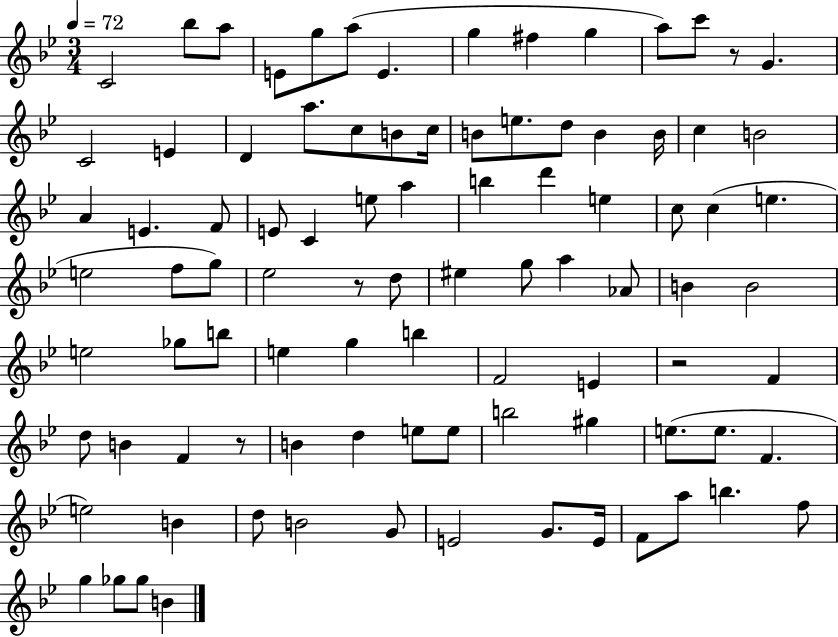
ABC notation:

X:1
T:
M:3/4
L:1/8
Q:1/4=72
K:Bb
C4 b a | =E g (a =E3 | g2 ^f2 g2 | a) c' z G3 |
C4 =E2 | D2 a3/2 c =B c/2 | =B =e3/2 d =B2 =B/2 | c2 =B4 |
A2 =E3 F | =E C2 =e a2 | =b2 d'2 =e2 | c (c2 =e3 |
=e4 f g) | e4 z d | ^e2 g a2 _A | =B2 =B4 |
=e4 _g =b | =e2 g2 =b2 | F4 =E2 | z4 F2 |
d =B2 F2 z | =B2 d2 =e =e | =b4 ^g2 | (=e3/2 =e3/2 F3 |
=e4) =B2 | d =B4 G | =E4 G3/2 =E/2 | F a =b3 f |
g2 _g _g =B2 |]